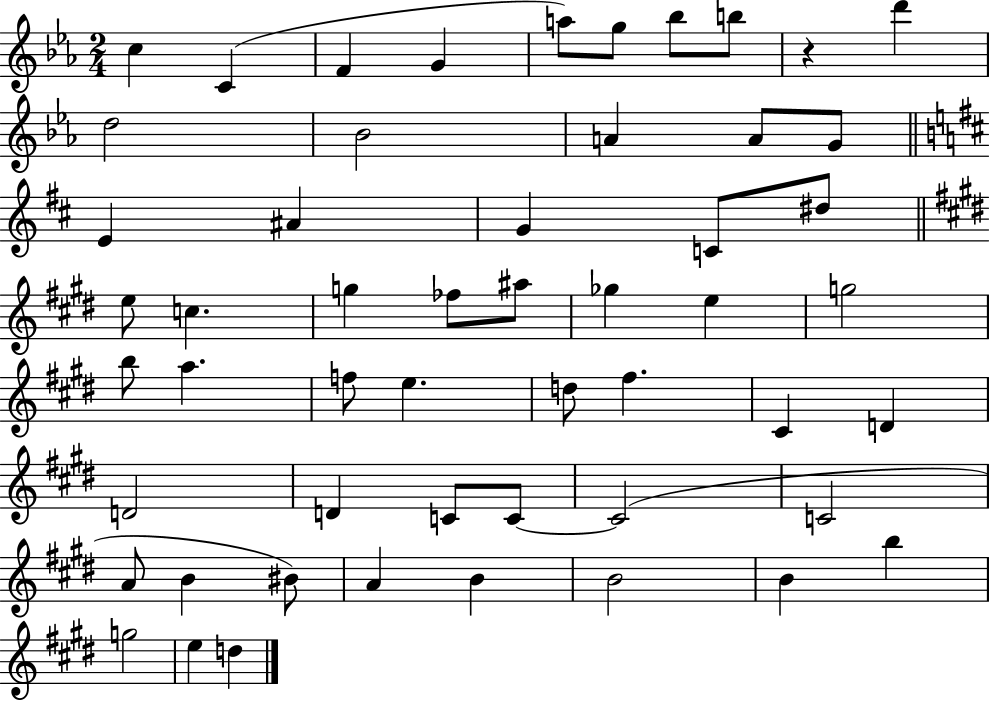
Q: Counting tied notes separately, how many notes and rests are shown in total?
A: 53